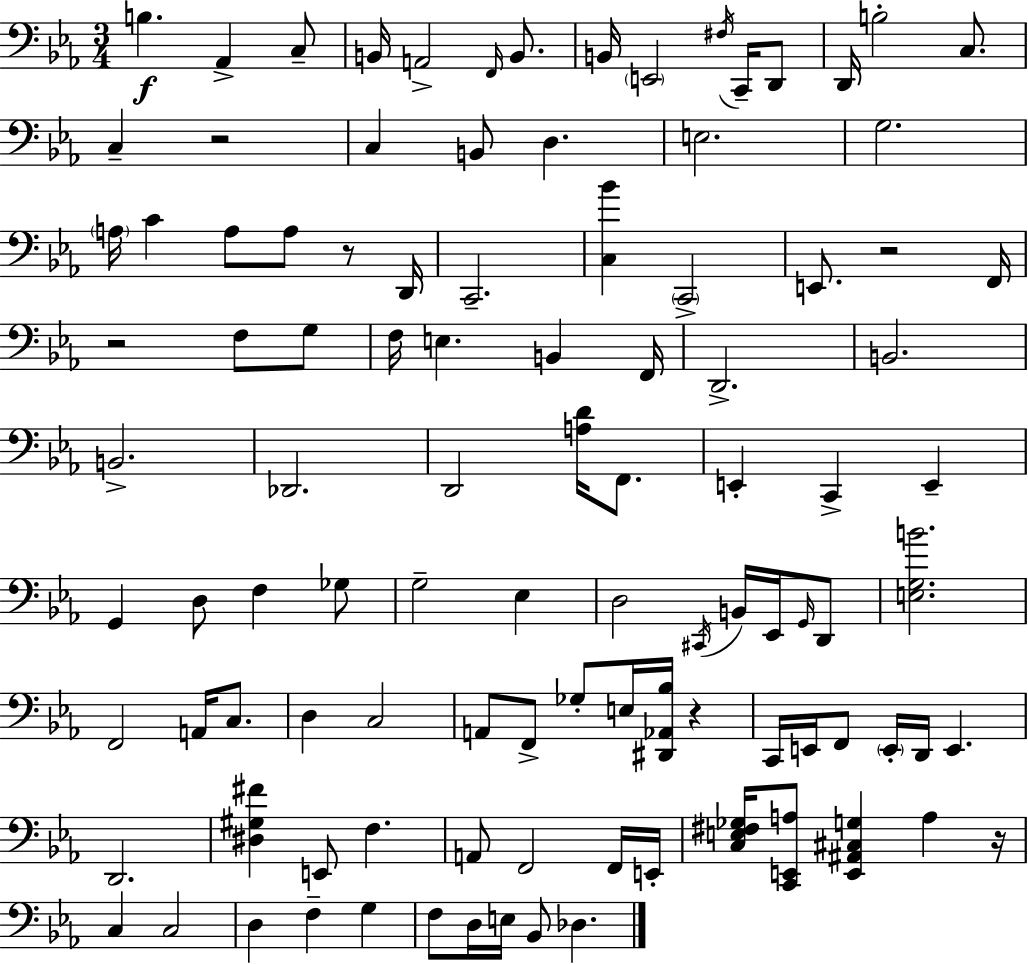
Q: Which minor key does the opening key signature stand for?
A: C minor